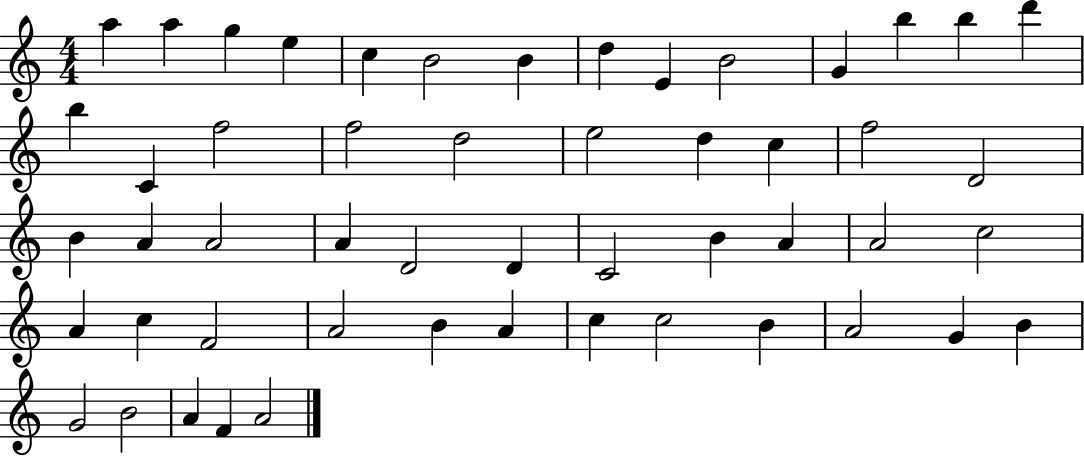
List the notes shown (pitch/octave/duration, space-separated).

A5/q A5/q G5/q E5/q C5/q B4/h B4/q D5/q E4/q B4/h G4/q B5/q B5/q D6/q B5/q C4/q F5/h F5/h D5/h E5/h D5/q C5/q F5/h D4/h B4/q A4/q A4/h A4/q D4/h D4/q C4/h B4/q A4/q A4/h C5/h A4/q C5/q F4/h A4/h B4/q A4/q C5/q C5/h B4/q A4/h G4/q B4/q G4/h B4/h A4/q F4/q A4/h